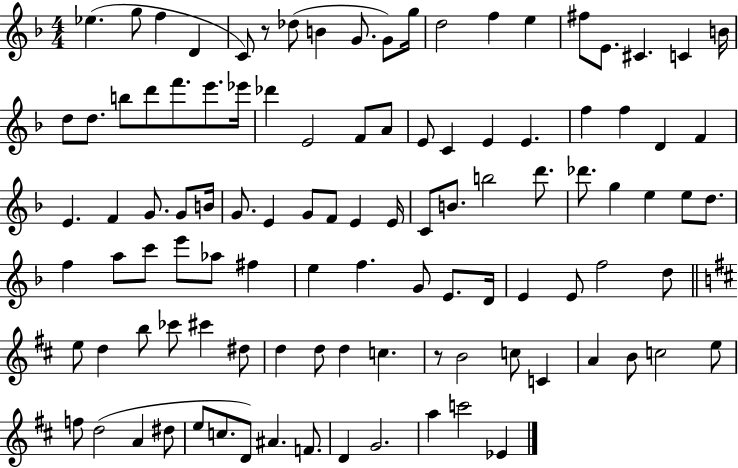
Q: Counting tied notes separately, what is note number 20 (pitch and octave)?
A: D5